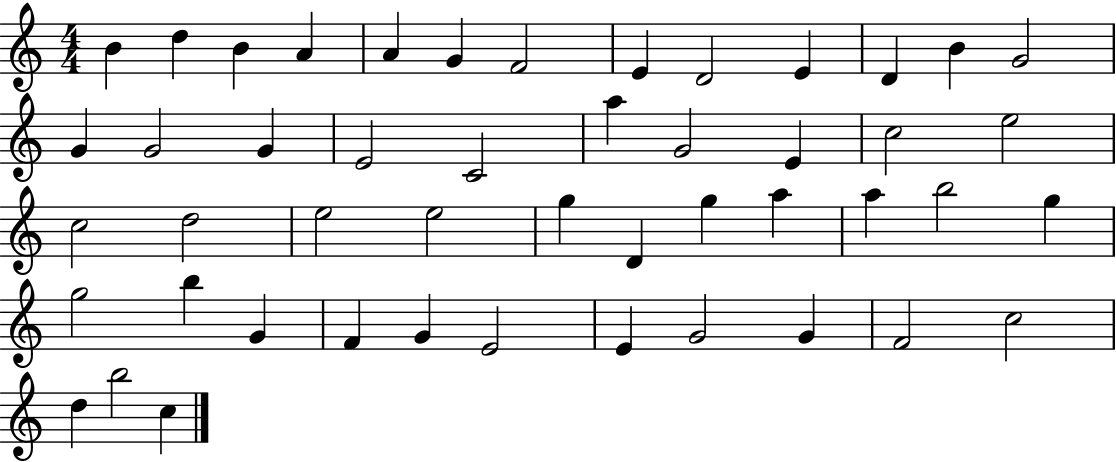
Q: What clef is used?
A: treble